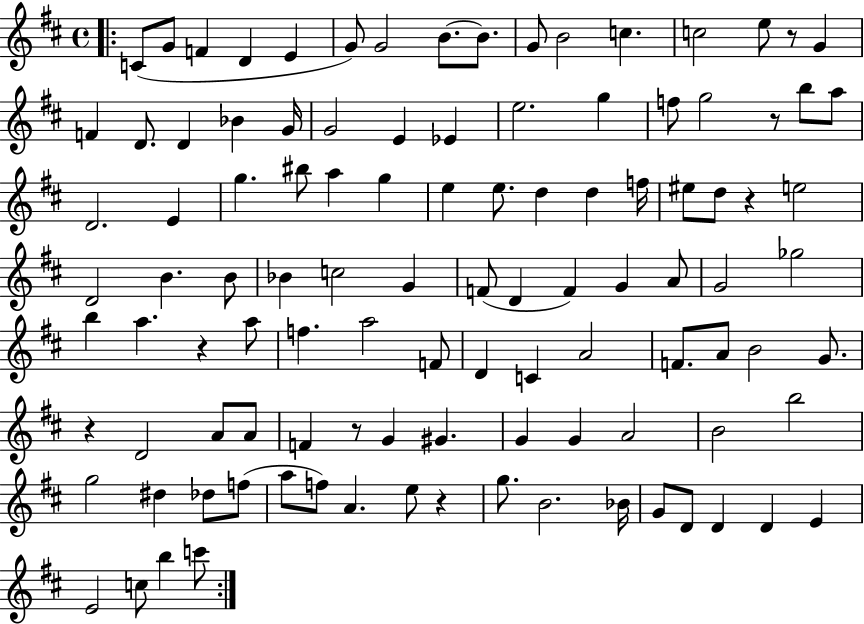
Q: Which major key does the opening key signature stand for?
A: D major